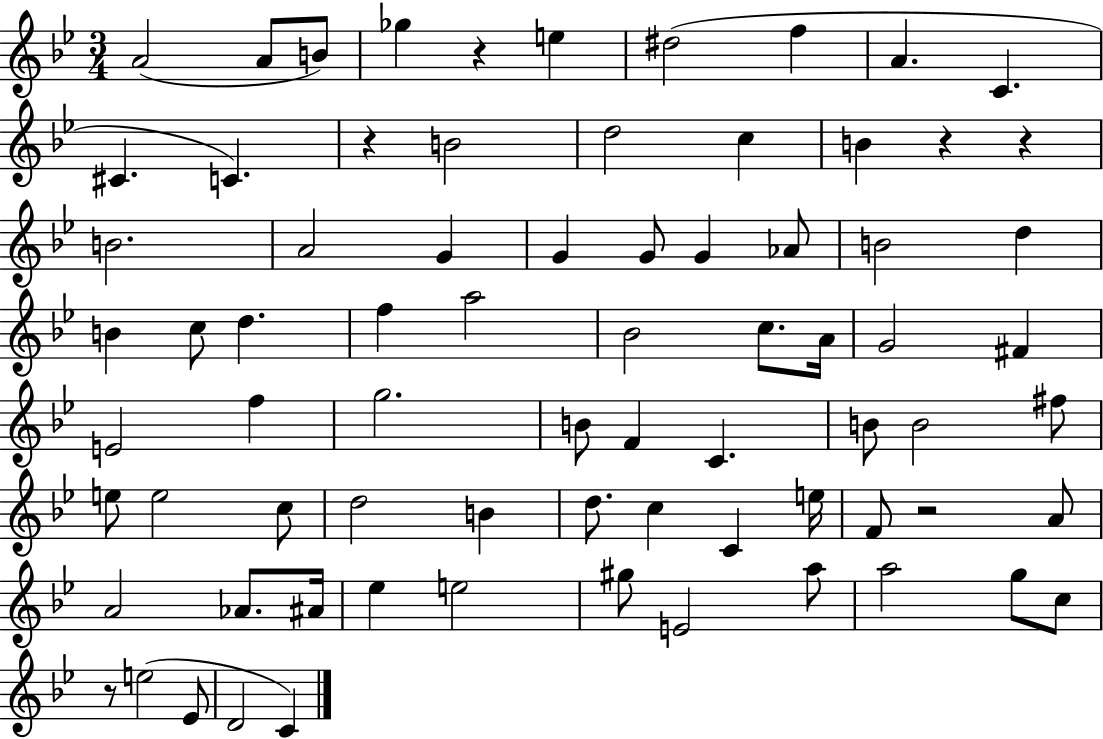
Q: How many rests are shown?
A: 6